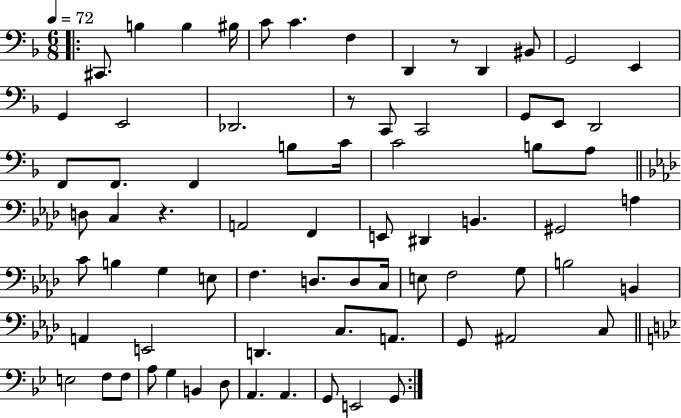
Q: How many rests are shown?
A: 3